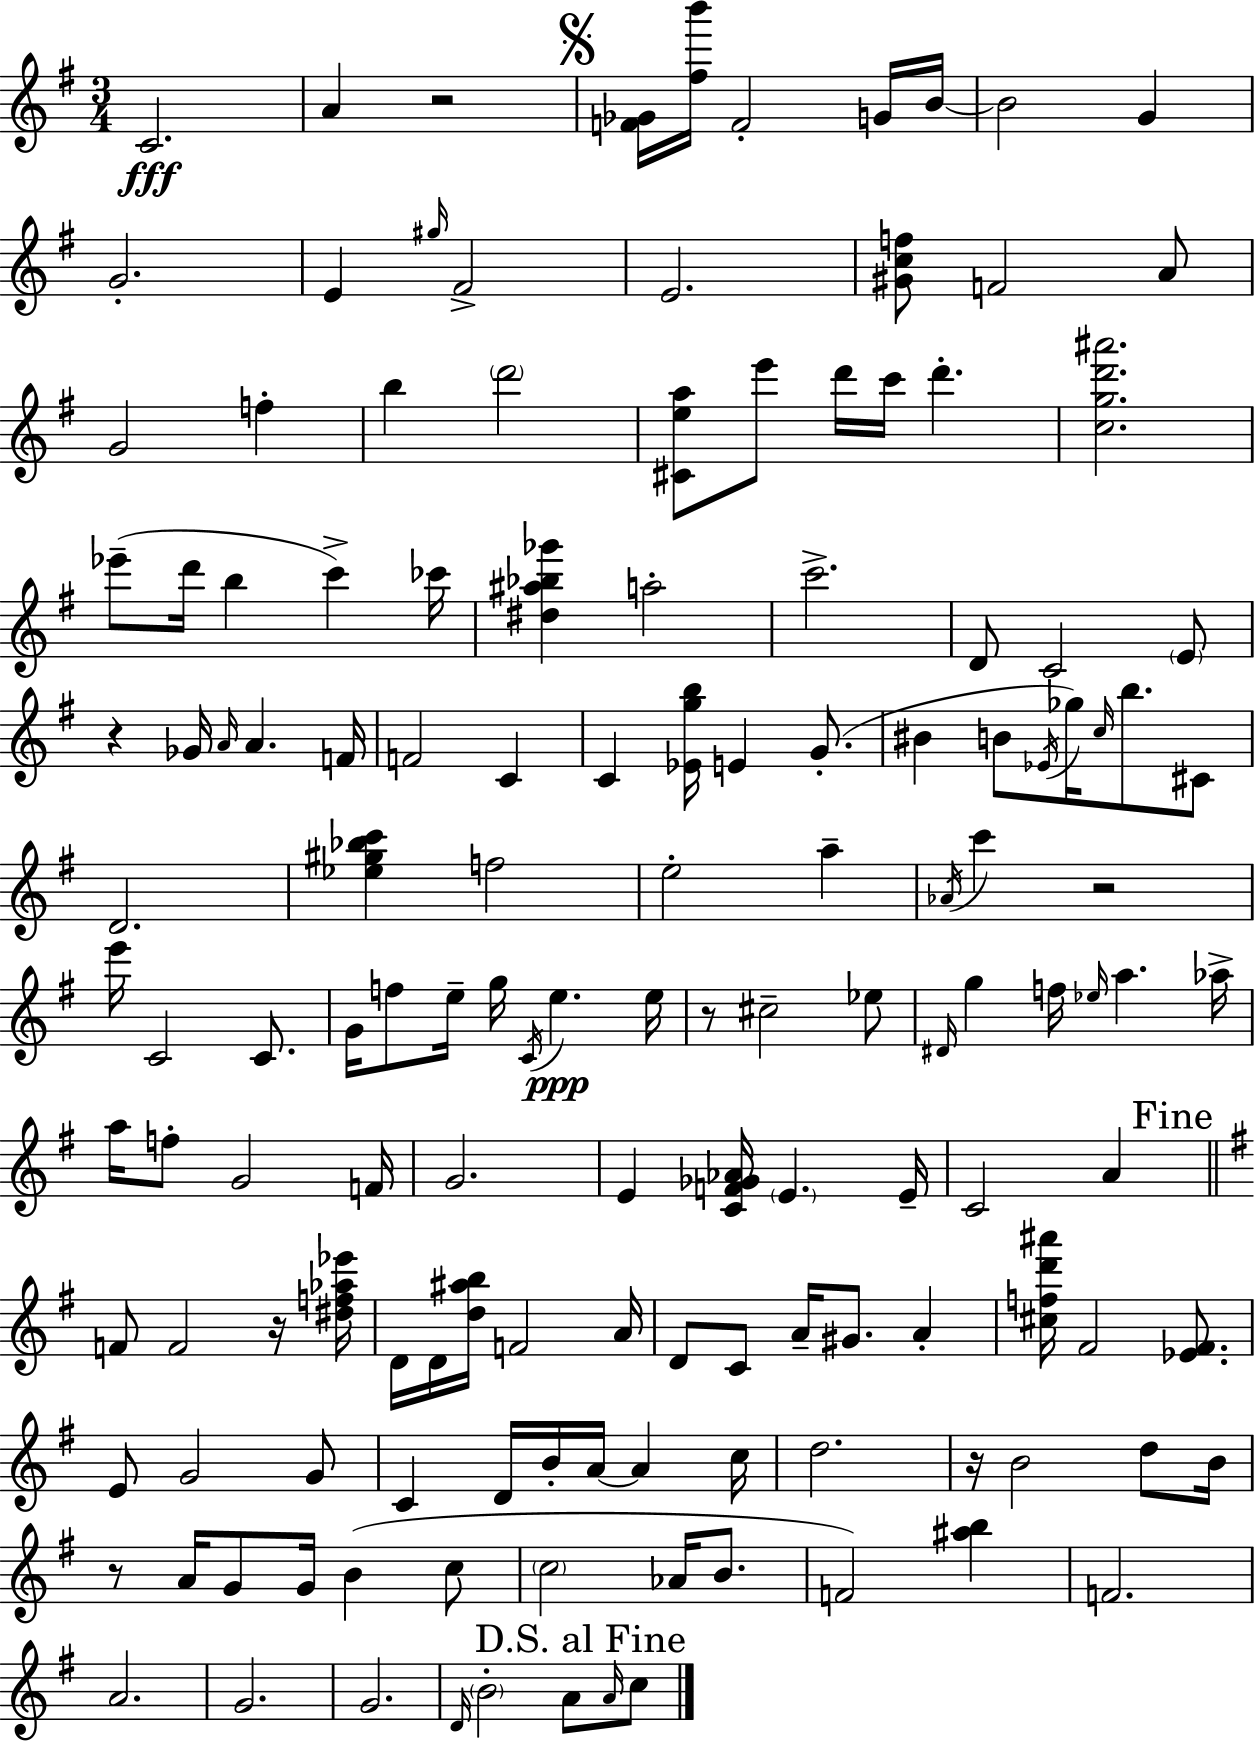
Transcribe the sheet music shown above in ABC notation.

X:1
T:
M:3/4
L:1/8
K:G
!fff!C6 | A2 z4 !segno!| [=F_G]/2 [^fb']/2 .=F4 =G/2 B/2- | B4 G2 |
.G6 | E2 {^g/2} !accent!F4 | E6 | [^Gc=f] =F4 A |
G4 .=f2 | b2 d'4 | [^Cea] e' d'/2 =c'/2 .d'3 | [cgd'^a']6 |
(!tenuto!_e' d'/2 b2 !accent!c'2) _c'/2 | [^d^a_b_g']2 .=a4 | !accent!c'6 | D C4 E |
z2 _G/2 {A/2} A3 =F/2 | =F4 C2 | C2 [_Egb]/2 =E2 (.G3/2 | ^B2 =B {/_E/2} _g/2) {c/2} =b3/2 ^C |
D6 | [_e^g_bc']2 =f4 | .e4 !tenuto!a2 | {/_A/2} c'2 z4 |
e'/2 C4 C3/2 | G/2 =f !tenuto!e/2 g/2 {/C/2} !ppp!e3 e/2 | z !tenuto!^c4 _e | {^D/2} g2 =f/2 {_e/2} a3 !accent!_a/2 |
a/2 .=f G4 =F/2 | G6 | E2 [C=F_G_A]/2 E3 !tenuto!E/2 | C4 A2 "^Fine"||
K:G
=F =F4 z/2 [^d=f_a_e']/2 | D/2 D/2 [d^ab]/2 =F4 =A/2 | D C !tenuto!A/2 ^G3/2 .A2 | [^c=fd'^a']/2 ^F4 [_E^F]3/2 |
E G4 G | C2 D/2 .B/2 A/2- A2 c/2 | d6 | z/2 B4 d B/2 |
z A/2 G G/2 (B2 c | c4 _A/2 B3/2 | =F4) [^ab]2 | =F6 |
A6 | G6 | G6 | {D/2} .B4 A {A/2} c "^D.S. al Fine"|]